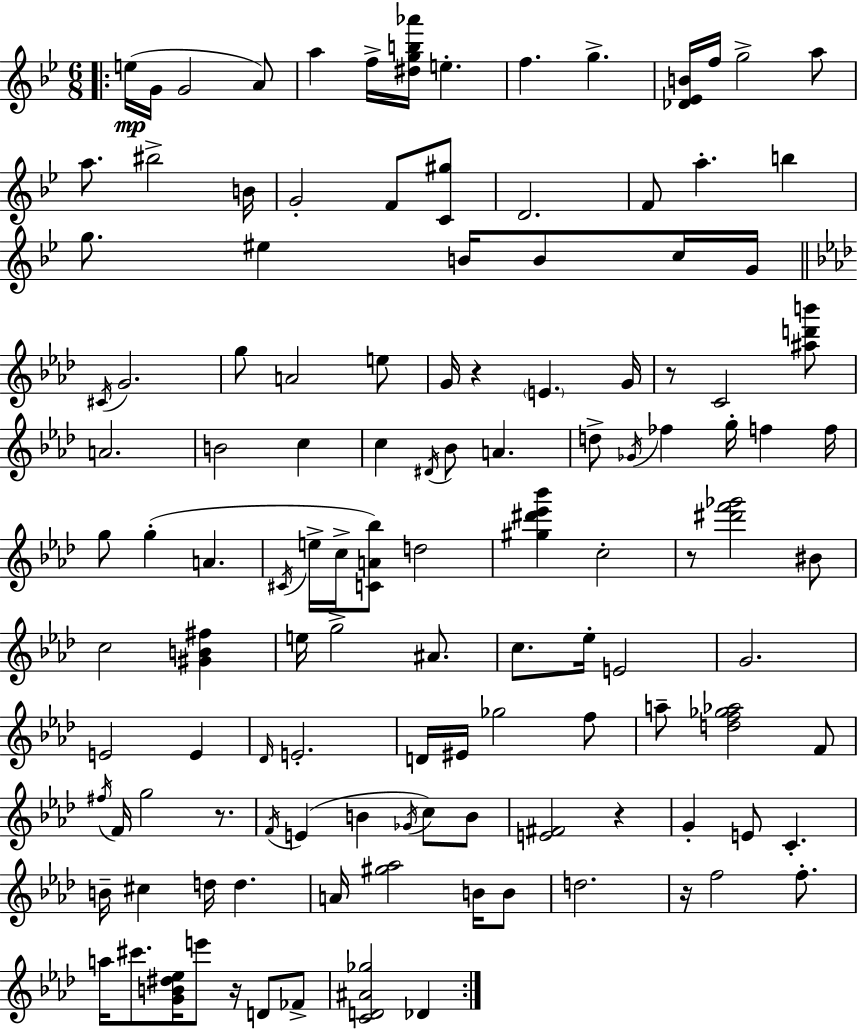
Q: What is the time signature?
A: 6/8